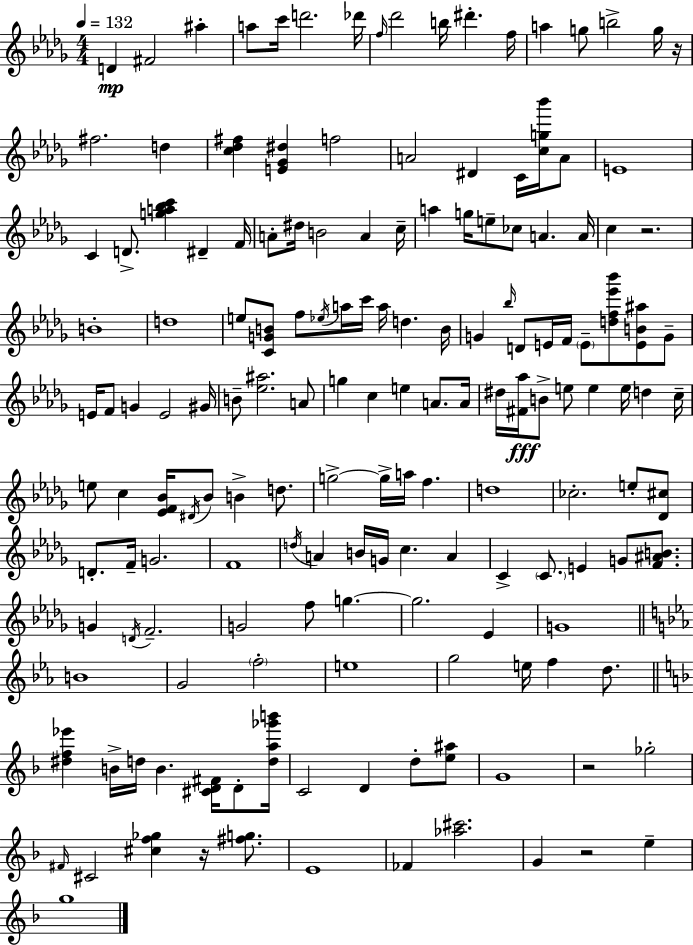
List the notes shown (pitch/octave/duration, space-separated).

D4/q F#4/h A#5/q A5/e C6/s D6/h. Db6/s {F5/s} Db6/h B5/s D#6/q. F5/s A5/q G5/e B5/h G5/s R/s F#5/h. D5/q [C5,Db5,F#5]/q [E4,Gb4,D#5]/q F5/h A4/h D#4/q C4/s [C5,G5,Bb6]/s A4/e E4/w C4/q D4/e. [G5,A5,Bb5,C6]/q D#4/q F4/s A4/e D#5/s B4/h A4/q C5/s A5/q G5/s E5/e Cb5/e A4/q. A4/s C5/q R/h. B4/w D5/w E5/e [C4,G4,B4]/e F5/e {Eb5/s} A5/s C6/s A5/s D5/q. B4/s G4/q {Bb5/s} D4/e E4/s F4/s E4/e [D5,F5,Eb6,Bb6]/e [E4,B4,A#5]/e G4/e E4/s F4/e G4/q E4/h G#4/s B4/e [Eb5,A#5]/h. A4/e G5/q C5/q E5/q A4/e. A4/s D#5/s [F#4,Ab5]/s B4/e E5/e E5/q E5/s D5/q C5/s E5/e C5/q [Eb4,F4,Bb4]/s {D#4/s} Bb4/e B4/q D5/e. G5/h G5/s A5/s F5/q. D5/w Cb5/h. E5/e [Db4,C#5]/e D4/e. F4/s G4/h. F4/w {D5/s} A4/q B4/s G4/s C5/q. A4/q C4/q C4/e. E4/q G4/e [F4,A#4,B4]/e. G4/q {D4/s} F4/h. G4/h F5/e G5/q. G5/h. Eb4/q G4/w B4/w G4/h F5/h E5/w G5/h E5/s F5/q D5/e. [D#5,F5,Eb6]/q B4/s D5/s B4/q. [C#4,D4,F#4]/s D4/e [D5,A5,Gb6,B6]/s C4/h D4/q D5/e [E5,A#5]/e G4/w R/h Gb5/h {F#4/s} C#4/h [C#5,F5,Gb5]/q R/s [F#5,G5]/e. E4/w Fb4/q [Ab5,C#6]/h. G4/q R/h E5/q G5/w